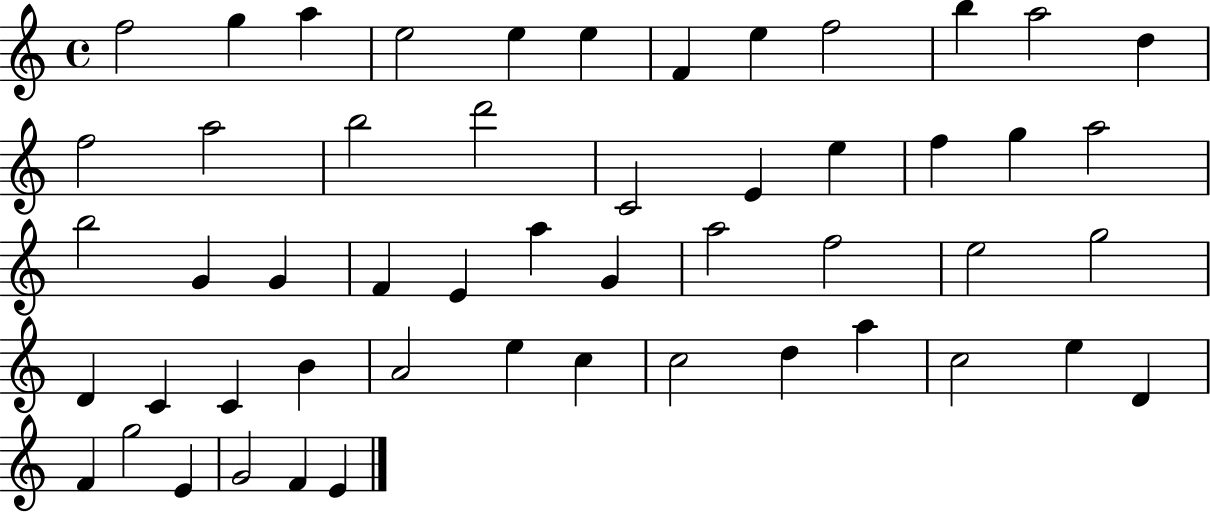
{
  \clef treble
  \time 4/4
  \defaultTimeSignature
  \key c \major
  f''2 g''4 a''4 | e''2 e''4 e''4 | f'4 e''4 f''2 | b''4 a''2 d''4 | \break f''2 a''2 | b''2 d'''2 | c'2 e'4 e''4 | f''4 g''4 a''2 | \break b''2 g'4 g'4 | f'4 e'4 a''4 g'4 | a''2 f''2 | e''2 g''2 | \break d'4 c'4 c'4 b'4 | a'2 e''4 c''4 | c''2 d''4 a''4 | c''2 e''4 d'4 | \break f'4 g''2 e'4 | g'2 f'4 e'4 | \bar "|."
}